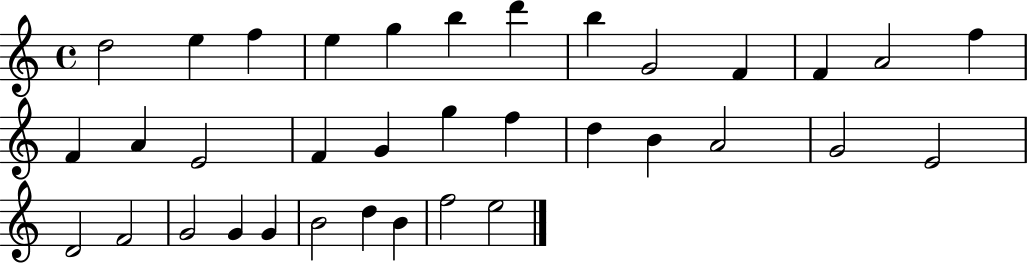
{
  \clef treble
  \time 4/4
  \defaultTimeSignature
  \key c \major
  d''2 e''4 f''4 | e''4 g''4 b''4 d'''4 | b''4 g'2 f'4 | f'4 a'2 f''4 | \break f'4 a'4 e'2 | f'4 g'4 g''4 f''4 | d''4 b'4 a'2 | g'2 e'2 | \break d'2 f'2 | g'2 g'4 g'4 | b'2 d''4 b'4 | f''2 e''2 | \break \bar "|."
}